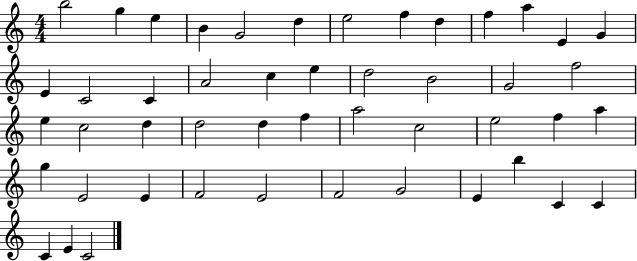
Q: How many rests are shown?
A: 0